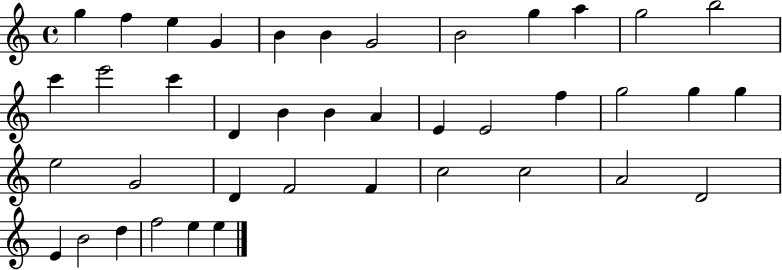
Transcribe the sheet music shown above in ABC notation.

X:1
T:
M:C
L:1/8
K:C
g2 f2 e2 G2 | B2 B2 G4 | B4 g2 a2 | g4 b4 |
c'2 e'4 c'2 | D2 B2 B2 A2 | E2 E4 f2 | g4 g2 g2 |
e4 G4 | D2 F4 F2 | c4 c4 | A4 D4 |
E2 B4 d2 | f4 e2 e2 |]